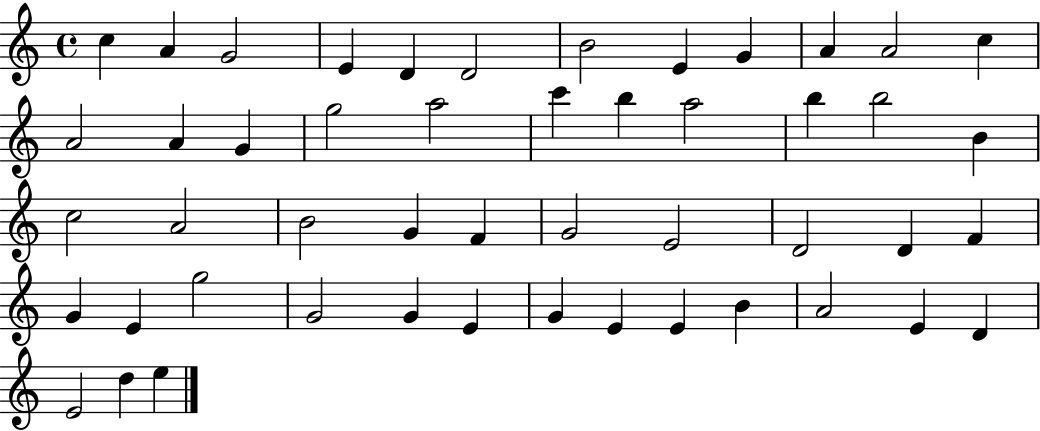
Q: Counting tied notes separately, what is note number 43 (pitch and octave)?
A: B4